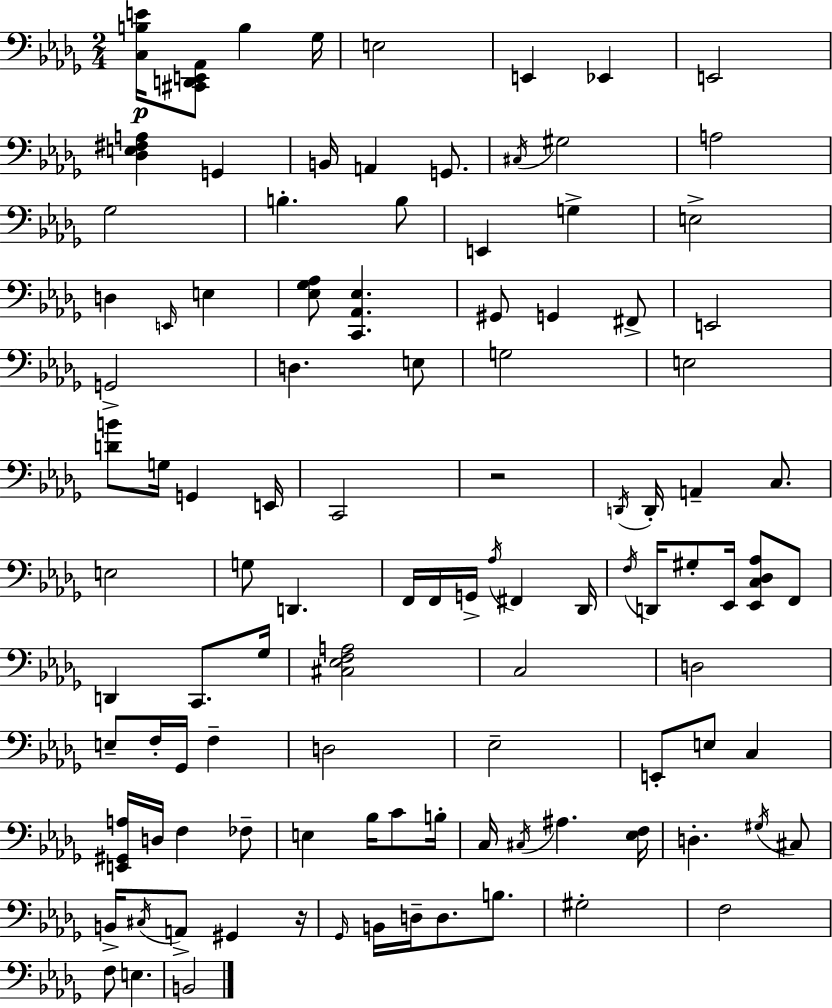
{
  \clef bass
  \numericTimeSignature
  \time 2/4
  \key bes \minor
  <c b e'>16\p <cis, d, e, aes,>8 b4 ges16 | e2 | e,4 ees,4 | e,2 | \break <des e fis a>4 g,4 | b,16 a,4 g,8. | \acciaccatura { cis16 } gis2 | a2 | \break ges2 | b4.-. b8 | e,4 g4-> | e2-> | \break d4 \grace { e,16 } e4 | <ees ges aes>8 <c, aes, ees>4. | gis,8 g,4 fis,8-> | e,2 | \break g,2-> | d4. e8 | g2 | e2 | \break <d' b'>8 g16 g,4 e,16 | c,2 | r2 | \acciaccatura { d,16 } d,16-. a,4-- c8. | \break e2 | g8 d,4. | f,16 f,16 g,16-> \acciaccatura { aes16 } fis,4 des,16 | \acciaccatura { f16 } d,16 gis8-. ees,16 <ees, c des aes>8 f,8 | \break d,4 c,8. ges16 | <cis ees f a>2 | c2 | d2 | \break e8-- f16-. ges,16 f4-- | d2 | ees2-- | e,8-. e8 c4 | \break <e, gis, a>16 d16 f4 fes8-- | e4 bes16 c'8 b16-. | c16 \acciaccatura { cis16 } ais4. <ees f>16 | d4.-. \acciaccatura { gis16 } cis8 | \break b,16-> \acciaccatura { cis16 } a,8-> gis,4 r16 | \grace { ges,16 } b,16 d16-- d8. b8. | gis2-. | f2 | \break f8 e4. | b,2 | \bar "|."
}